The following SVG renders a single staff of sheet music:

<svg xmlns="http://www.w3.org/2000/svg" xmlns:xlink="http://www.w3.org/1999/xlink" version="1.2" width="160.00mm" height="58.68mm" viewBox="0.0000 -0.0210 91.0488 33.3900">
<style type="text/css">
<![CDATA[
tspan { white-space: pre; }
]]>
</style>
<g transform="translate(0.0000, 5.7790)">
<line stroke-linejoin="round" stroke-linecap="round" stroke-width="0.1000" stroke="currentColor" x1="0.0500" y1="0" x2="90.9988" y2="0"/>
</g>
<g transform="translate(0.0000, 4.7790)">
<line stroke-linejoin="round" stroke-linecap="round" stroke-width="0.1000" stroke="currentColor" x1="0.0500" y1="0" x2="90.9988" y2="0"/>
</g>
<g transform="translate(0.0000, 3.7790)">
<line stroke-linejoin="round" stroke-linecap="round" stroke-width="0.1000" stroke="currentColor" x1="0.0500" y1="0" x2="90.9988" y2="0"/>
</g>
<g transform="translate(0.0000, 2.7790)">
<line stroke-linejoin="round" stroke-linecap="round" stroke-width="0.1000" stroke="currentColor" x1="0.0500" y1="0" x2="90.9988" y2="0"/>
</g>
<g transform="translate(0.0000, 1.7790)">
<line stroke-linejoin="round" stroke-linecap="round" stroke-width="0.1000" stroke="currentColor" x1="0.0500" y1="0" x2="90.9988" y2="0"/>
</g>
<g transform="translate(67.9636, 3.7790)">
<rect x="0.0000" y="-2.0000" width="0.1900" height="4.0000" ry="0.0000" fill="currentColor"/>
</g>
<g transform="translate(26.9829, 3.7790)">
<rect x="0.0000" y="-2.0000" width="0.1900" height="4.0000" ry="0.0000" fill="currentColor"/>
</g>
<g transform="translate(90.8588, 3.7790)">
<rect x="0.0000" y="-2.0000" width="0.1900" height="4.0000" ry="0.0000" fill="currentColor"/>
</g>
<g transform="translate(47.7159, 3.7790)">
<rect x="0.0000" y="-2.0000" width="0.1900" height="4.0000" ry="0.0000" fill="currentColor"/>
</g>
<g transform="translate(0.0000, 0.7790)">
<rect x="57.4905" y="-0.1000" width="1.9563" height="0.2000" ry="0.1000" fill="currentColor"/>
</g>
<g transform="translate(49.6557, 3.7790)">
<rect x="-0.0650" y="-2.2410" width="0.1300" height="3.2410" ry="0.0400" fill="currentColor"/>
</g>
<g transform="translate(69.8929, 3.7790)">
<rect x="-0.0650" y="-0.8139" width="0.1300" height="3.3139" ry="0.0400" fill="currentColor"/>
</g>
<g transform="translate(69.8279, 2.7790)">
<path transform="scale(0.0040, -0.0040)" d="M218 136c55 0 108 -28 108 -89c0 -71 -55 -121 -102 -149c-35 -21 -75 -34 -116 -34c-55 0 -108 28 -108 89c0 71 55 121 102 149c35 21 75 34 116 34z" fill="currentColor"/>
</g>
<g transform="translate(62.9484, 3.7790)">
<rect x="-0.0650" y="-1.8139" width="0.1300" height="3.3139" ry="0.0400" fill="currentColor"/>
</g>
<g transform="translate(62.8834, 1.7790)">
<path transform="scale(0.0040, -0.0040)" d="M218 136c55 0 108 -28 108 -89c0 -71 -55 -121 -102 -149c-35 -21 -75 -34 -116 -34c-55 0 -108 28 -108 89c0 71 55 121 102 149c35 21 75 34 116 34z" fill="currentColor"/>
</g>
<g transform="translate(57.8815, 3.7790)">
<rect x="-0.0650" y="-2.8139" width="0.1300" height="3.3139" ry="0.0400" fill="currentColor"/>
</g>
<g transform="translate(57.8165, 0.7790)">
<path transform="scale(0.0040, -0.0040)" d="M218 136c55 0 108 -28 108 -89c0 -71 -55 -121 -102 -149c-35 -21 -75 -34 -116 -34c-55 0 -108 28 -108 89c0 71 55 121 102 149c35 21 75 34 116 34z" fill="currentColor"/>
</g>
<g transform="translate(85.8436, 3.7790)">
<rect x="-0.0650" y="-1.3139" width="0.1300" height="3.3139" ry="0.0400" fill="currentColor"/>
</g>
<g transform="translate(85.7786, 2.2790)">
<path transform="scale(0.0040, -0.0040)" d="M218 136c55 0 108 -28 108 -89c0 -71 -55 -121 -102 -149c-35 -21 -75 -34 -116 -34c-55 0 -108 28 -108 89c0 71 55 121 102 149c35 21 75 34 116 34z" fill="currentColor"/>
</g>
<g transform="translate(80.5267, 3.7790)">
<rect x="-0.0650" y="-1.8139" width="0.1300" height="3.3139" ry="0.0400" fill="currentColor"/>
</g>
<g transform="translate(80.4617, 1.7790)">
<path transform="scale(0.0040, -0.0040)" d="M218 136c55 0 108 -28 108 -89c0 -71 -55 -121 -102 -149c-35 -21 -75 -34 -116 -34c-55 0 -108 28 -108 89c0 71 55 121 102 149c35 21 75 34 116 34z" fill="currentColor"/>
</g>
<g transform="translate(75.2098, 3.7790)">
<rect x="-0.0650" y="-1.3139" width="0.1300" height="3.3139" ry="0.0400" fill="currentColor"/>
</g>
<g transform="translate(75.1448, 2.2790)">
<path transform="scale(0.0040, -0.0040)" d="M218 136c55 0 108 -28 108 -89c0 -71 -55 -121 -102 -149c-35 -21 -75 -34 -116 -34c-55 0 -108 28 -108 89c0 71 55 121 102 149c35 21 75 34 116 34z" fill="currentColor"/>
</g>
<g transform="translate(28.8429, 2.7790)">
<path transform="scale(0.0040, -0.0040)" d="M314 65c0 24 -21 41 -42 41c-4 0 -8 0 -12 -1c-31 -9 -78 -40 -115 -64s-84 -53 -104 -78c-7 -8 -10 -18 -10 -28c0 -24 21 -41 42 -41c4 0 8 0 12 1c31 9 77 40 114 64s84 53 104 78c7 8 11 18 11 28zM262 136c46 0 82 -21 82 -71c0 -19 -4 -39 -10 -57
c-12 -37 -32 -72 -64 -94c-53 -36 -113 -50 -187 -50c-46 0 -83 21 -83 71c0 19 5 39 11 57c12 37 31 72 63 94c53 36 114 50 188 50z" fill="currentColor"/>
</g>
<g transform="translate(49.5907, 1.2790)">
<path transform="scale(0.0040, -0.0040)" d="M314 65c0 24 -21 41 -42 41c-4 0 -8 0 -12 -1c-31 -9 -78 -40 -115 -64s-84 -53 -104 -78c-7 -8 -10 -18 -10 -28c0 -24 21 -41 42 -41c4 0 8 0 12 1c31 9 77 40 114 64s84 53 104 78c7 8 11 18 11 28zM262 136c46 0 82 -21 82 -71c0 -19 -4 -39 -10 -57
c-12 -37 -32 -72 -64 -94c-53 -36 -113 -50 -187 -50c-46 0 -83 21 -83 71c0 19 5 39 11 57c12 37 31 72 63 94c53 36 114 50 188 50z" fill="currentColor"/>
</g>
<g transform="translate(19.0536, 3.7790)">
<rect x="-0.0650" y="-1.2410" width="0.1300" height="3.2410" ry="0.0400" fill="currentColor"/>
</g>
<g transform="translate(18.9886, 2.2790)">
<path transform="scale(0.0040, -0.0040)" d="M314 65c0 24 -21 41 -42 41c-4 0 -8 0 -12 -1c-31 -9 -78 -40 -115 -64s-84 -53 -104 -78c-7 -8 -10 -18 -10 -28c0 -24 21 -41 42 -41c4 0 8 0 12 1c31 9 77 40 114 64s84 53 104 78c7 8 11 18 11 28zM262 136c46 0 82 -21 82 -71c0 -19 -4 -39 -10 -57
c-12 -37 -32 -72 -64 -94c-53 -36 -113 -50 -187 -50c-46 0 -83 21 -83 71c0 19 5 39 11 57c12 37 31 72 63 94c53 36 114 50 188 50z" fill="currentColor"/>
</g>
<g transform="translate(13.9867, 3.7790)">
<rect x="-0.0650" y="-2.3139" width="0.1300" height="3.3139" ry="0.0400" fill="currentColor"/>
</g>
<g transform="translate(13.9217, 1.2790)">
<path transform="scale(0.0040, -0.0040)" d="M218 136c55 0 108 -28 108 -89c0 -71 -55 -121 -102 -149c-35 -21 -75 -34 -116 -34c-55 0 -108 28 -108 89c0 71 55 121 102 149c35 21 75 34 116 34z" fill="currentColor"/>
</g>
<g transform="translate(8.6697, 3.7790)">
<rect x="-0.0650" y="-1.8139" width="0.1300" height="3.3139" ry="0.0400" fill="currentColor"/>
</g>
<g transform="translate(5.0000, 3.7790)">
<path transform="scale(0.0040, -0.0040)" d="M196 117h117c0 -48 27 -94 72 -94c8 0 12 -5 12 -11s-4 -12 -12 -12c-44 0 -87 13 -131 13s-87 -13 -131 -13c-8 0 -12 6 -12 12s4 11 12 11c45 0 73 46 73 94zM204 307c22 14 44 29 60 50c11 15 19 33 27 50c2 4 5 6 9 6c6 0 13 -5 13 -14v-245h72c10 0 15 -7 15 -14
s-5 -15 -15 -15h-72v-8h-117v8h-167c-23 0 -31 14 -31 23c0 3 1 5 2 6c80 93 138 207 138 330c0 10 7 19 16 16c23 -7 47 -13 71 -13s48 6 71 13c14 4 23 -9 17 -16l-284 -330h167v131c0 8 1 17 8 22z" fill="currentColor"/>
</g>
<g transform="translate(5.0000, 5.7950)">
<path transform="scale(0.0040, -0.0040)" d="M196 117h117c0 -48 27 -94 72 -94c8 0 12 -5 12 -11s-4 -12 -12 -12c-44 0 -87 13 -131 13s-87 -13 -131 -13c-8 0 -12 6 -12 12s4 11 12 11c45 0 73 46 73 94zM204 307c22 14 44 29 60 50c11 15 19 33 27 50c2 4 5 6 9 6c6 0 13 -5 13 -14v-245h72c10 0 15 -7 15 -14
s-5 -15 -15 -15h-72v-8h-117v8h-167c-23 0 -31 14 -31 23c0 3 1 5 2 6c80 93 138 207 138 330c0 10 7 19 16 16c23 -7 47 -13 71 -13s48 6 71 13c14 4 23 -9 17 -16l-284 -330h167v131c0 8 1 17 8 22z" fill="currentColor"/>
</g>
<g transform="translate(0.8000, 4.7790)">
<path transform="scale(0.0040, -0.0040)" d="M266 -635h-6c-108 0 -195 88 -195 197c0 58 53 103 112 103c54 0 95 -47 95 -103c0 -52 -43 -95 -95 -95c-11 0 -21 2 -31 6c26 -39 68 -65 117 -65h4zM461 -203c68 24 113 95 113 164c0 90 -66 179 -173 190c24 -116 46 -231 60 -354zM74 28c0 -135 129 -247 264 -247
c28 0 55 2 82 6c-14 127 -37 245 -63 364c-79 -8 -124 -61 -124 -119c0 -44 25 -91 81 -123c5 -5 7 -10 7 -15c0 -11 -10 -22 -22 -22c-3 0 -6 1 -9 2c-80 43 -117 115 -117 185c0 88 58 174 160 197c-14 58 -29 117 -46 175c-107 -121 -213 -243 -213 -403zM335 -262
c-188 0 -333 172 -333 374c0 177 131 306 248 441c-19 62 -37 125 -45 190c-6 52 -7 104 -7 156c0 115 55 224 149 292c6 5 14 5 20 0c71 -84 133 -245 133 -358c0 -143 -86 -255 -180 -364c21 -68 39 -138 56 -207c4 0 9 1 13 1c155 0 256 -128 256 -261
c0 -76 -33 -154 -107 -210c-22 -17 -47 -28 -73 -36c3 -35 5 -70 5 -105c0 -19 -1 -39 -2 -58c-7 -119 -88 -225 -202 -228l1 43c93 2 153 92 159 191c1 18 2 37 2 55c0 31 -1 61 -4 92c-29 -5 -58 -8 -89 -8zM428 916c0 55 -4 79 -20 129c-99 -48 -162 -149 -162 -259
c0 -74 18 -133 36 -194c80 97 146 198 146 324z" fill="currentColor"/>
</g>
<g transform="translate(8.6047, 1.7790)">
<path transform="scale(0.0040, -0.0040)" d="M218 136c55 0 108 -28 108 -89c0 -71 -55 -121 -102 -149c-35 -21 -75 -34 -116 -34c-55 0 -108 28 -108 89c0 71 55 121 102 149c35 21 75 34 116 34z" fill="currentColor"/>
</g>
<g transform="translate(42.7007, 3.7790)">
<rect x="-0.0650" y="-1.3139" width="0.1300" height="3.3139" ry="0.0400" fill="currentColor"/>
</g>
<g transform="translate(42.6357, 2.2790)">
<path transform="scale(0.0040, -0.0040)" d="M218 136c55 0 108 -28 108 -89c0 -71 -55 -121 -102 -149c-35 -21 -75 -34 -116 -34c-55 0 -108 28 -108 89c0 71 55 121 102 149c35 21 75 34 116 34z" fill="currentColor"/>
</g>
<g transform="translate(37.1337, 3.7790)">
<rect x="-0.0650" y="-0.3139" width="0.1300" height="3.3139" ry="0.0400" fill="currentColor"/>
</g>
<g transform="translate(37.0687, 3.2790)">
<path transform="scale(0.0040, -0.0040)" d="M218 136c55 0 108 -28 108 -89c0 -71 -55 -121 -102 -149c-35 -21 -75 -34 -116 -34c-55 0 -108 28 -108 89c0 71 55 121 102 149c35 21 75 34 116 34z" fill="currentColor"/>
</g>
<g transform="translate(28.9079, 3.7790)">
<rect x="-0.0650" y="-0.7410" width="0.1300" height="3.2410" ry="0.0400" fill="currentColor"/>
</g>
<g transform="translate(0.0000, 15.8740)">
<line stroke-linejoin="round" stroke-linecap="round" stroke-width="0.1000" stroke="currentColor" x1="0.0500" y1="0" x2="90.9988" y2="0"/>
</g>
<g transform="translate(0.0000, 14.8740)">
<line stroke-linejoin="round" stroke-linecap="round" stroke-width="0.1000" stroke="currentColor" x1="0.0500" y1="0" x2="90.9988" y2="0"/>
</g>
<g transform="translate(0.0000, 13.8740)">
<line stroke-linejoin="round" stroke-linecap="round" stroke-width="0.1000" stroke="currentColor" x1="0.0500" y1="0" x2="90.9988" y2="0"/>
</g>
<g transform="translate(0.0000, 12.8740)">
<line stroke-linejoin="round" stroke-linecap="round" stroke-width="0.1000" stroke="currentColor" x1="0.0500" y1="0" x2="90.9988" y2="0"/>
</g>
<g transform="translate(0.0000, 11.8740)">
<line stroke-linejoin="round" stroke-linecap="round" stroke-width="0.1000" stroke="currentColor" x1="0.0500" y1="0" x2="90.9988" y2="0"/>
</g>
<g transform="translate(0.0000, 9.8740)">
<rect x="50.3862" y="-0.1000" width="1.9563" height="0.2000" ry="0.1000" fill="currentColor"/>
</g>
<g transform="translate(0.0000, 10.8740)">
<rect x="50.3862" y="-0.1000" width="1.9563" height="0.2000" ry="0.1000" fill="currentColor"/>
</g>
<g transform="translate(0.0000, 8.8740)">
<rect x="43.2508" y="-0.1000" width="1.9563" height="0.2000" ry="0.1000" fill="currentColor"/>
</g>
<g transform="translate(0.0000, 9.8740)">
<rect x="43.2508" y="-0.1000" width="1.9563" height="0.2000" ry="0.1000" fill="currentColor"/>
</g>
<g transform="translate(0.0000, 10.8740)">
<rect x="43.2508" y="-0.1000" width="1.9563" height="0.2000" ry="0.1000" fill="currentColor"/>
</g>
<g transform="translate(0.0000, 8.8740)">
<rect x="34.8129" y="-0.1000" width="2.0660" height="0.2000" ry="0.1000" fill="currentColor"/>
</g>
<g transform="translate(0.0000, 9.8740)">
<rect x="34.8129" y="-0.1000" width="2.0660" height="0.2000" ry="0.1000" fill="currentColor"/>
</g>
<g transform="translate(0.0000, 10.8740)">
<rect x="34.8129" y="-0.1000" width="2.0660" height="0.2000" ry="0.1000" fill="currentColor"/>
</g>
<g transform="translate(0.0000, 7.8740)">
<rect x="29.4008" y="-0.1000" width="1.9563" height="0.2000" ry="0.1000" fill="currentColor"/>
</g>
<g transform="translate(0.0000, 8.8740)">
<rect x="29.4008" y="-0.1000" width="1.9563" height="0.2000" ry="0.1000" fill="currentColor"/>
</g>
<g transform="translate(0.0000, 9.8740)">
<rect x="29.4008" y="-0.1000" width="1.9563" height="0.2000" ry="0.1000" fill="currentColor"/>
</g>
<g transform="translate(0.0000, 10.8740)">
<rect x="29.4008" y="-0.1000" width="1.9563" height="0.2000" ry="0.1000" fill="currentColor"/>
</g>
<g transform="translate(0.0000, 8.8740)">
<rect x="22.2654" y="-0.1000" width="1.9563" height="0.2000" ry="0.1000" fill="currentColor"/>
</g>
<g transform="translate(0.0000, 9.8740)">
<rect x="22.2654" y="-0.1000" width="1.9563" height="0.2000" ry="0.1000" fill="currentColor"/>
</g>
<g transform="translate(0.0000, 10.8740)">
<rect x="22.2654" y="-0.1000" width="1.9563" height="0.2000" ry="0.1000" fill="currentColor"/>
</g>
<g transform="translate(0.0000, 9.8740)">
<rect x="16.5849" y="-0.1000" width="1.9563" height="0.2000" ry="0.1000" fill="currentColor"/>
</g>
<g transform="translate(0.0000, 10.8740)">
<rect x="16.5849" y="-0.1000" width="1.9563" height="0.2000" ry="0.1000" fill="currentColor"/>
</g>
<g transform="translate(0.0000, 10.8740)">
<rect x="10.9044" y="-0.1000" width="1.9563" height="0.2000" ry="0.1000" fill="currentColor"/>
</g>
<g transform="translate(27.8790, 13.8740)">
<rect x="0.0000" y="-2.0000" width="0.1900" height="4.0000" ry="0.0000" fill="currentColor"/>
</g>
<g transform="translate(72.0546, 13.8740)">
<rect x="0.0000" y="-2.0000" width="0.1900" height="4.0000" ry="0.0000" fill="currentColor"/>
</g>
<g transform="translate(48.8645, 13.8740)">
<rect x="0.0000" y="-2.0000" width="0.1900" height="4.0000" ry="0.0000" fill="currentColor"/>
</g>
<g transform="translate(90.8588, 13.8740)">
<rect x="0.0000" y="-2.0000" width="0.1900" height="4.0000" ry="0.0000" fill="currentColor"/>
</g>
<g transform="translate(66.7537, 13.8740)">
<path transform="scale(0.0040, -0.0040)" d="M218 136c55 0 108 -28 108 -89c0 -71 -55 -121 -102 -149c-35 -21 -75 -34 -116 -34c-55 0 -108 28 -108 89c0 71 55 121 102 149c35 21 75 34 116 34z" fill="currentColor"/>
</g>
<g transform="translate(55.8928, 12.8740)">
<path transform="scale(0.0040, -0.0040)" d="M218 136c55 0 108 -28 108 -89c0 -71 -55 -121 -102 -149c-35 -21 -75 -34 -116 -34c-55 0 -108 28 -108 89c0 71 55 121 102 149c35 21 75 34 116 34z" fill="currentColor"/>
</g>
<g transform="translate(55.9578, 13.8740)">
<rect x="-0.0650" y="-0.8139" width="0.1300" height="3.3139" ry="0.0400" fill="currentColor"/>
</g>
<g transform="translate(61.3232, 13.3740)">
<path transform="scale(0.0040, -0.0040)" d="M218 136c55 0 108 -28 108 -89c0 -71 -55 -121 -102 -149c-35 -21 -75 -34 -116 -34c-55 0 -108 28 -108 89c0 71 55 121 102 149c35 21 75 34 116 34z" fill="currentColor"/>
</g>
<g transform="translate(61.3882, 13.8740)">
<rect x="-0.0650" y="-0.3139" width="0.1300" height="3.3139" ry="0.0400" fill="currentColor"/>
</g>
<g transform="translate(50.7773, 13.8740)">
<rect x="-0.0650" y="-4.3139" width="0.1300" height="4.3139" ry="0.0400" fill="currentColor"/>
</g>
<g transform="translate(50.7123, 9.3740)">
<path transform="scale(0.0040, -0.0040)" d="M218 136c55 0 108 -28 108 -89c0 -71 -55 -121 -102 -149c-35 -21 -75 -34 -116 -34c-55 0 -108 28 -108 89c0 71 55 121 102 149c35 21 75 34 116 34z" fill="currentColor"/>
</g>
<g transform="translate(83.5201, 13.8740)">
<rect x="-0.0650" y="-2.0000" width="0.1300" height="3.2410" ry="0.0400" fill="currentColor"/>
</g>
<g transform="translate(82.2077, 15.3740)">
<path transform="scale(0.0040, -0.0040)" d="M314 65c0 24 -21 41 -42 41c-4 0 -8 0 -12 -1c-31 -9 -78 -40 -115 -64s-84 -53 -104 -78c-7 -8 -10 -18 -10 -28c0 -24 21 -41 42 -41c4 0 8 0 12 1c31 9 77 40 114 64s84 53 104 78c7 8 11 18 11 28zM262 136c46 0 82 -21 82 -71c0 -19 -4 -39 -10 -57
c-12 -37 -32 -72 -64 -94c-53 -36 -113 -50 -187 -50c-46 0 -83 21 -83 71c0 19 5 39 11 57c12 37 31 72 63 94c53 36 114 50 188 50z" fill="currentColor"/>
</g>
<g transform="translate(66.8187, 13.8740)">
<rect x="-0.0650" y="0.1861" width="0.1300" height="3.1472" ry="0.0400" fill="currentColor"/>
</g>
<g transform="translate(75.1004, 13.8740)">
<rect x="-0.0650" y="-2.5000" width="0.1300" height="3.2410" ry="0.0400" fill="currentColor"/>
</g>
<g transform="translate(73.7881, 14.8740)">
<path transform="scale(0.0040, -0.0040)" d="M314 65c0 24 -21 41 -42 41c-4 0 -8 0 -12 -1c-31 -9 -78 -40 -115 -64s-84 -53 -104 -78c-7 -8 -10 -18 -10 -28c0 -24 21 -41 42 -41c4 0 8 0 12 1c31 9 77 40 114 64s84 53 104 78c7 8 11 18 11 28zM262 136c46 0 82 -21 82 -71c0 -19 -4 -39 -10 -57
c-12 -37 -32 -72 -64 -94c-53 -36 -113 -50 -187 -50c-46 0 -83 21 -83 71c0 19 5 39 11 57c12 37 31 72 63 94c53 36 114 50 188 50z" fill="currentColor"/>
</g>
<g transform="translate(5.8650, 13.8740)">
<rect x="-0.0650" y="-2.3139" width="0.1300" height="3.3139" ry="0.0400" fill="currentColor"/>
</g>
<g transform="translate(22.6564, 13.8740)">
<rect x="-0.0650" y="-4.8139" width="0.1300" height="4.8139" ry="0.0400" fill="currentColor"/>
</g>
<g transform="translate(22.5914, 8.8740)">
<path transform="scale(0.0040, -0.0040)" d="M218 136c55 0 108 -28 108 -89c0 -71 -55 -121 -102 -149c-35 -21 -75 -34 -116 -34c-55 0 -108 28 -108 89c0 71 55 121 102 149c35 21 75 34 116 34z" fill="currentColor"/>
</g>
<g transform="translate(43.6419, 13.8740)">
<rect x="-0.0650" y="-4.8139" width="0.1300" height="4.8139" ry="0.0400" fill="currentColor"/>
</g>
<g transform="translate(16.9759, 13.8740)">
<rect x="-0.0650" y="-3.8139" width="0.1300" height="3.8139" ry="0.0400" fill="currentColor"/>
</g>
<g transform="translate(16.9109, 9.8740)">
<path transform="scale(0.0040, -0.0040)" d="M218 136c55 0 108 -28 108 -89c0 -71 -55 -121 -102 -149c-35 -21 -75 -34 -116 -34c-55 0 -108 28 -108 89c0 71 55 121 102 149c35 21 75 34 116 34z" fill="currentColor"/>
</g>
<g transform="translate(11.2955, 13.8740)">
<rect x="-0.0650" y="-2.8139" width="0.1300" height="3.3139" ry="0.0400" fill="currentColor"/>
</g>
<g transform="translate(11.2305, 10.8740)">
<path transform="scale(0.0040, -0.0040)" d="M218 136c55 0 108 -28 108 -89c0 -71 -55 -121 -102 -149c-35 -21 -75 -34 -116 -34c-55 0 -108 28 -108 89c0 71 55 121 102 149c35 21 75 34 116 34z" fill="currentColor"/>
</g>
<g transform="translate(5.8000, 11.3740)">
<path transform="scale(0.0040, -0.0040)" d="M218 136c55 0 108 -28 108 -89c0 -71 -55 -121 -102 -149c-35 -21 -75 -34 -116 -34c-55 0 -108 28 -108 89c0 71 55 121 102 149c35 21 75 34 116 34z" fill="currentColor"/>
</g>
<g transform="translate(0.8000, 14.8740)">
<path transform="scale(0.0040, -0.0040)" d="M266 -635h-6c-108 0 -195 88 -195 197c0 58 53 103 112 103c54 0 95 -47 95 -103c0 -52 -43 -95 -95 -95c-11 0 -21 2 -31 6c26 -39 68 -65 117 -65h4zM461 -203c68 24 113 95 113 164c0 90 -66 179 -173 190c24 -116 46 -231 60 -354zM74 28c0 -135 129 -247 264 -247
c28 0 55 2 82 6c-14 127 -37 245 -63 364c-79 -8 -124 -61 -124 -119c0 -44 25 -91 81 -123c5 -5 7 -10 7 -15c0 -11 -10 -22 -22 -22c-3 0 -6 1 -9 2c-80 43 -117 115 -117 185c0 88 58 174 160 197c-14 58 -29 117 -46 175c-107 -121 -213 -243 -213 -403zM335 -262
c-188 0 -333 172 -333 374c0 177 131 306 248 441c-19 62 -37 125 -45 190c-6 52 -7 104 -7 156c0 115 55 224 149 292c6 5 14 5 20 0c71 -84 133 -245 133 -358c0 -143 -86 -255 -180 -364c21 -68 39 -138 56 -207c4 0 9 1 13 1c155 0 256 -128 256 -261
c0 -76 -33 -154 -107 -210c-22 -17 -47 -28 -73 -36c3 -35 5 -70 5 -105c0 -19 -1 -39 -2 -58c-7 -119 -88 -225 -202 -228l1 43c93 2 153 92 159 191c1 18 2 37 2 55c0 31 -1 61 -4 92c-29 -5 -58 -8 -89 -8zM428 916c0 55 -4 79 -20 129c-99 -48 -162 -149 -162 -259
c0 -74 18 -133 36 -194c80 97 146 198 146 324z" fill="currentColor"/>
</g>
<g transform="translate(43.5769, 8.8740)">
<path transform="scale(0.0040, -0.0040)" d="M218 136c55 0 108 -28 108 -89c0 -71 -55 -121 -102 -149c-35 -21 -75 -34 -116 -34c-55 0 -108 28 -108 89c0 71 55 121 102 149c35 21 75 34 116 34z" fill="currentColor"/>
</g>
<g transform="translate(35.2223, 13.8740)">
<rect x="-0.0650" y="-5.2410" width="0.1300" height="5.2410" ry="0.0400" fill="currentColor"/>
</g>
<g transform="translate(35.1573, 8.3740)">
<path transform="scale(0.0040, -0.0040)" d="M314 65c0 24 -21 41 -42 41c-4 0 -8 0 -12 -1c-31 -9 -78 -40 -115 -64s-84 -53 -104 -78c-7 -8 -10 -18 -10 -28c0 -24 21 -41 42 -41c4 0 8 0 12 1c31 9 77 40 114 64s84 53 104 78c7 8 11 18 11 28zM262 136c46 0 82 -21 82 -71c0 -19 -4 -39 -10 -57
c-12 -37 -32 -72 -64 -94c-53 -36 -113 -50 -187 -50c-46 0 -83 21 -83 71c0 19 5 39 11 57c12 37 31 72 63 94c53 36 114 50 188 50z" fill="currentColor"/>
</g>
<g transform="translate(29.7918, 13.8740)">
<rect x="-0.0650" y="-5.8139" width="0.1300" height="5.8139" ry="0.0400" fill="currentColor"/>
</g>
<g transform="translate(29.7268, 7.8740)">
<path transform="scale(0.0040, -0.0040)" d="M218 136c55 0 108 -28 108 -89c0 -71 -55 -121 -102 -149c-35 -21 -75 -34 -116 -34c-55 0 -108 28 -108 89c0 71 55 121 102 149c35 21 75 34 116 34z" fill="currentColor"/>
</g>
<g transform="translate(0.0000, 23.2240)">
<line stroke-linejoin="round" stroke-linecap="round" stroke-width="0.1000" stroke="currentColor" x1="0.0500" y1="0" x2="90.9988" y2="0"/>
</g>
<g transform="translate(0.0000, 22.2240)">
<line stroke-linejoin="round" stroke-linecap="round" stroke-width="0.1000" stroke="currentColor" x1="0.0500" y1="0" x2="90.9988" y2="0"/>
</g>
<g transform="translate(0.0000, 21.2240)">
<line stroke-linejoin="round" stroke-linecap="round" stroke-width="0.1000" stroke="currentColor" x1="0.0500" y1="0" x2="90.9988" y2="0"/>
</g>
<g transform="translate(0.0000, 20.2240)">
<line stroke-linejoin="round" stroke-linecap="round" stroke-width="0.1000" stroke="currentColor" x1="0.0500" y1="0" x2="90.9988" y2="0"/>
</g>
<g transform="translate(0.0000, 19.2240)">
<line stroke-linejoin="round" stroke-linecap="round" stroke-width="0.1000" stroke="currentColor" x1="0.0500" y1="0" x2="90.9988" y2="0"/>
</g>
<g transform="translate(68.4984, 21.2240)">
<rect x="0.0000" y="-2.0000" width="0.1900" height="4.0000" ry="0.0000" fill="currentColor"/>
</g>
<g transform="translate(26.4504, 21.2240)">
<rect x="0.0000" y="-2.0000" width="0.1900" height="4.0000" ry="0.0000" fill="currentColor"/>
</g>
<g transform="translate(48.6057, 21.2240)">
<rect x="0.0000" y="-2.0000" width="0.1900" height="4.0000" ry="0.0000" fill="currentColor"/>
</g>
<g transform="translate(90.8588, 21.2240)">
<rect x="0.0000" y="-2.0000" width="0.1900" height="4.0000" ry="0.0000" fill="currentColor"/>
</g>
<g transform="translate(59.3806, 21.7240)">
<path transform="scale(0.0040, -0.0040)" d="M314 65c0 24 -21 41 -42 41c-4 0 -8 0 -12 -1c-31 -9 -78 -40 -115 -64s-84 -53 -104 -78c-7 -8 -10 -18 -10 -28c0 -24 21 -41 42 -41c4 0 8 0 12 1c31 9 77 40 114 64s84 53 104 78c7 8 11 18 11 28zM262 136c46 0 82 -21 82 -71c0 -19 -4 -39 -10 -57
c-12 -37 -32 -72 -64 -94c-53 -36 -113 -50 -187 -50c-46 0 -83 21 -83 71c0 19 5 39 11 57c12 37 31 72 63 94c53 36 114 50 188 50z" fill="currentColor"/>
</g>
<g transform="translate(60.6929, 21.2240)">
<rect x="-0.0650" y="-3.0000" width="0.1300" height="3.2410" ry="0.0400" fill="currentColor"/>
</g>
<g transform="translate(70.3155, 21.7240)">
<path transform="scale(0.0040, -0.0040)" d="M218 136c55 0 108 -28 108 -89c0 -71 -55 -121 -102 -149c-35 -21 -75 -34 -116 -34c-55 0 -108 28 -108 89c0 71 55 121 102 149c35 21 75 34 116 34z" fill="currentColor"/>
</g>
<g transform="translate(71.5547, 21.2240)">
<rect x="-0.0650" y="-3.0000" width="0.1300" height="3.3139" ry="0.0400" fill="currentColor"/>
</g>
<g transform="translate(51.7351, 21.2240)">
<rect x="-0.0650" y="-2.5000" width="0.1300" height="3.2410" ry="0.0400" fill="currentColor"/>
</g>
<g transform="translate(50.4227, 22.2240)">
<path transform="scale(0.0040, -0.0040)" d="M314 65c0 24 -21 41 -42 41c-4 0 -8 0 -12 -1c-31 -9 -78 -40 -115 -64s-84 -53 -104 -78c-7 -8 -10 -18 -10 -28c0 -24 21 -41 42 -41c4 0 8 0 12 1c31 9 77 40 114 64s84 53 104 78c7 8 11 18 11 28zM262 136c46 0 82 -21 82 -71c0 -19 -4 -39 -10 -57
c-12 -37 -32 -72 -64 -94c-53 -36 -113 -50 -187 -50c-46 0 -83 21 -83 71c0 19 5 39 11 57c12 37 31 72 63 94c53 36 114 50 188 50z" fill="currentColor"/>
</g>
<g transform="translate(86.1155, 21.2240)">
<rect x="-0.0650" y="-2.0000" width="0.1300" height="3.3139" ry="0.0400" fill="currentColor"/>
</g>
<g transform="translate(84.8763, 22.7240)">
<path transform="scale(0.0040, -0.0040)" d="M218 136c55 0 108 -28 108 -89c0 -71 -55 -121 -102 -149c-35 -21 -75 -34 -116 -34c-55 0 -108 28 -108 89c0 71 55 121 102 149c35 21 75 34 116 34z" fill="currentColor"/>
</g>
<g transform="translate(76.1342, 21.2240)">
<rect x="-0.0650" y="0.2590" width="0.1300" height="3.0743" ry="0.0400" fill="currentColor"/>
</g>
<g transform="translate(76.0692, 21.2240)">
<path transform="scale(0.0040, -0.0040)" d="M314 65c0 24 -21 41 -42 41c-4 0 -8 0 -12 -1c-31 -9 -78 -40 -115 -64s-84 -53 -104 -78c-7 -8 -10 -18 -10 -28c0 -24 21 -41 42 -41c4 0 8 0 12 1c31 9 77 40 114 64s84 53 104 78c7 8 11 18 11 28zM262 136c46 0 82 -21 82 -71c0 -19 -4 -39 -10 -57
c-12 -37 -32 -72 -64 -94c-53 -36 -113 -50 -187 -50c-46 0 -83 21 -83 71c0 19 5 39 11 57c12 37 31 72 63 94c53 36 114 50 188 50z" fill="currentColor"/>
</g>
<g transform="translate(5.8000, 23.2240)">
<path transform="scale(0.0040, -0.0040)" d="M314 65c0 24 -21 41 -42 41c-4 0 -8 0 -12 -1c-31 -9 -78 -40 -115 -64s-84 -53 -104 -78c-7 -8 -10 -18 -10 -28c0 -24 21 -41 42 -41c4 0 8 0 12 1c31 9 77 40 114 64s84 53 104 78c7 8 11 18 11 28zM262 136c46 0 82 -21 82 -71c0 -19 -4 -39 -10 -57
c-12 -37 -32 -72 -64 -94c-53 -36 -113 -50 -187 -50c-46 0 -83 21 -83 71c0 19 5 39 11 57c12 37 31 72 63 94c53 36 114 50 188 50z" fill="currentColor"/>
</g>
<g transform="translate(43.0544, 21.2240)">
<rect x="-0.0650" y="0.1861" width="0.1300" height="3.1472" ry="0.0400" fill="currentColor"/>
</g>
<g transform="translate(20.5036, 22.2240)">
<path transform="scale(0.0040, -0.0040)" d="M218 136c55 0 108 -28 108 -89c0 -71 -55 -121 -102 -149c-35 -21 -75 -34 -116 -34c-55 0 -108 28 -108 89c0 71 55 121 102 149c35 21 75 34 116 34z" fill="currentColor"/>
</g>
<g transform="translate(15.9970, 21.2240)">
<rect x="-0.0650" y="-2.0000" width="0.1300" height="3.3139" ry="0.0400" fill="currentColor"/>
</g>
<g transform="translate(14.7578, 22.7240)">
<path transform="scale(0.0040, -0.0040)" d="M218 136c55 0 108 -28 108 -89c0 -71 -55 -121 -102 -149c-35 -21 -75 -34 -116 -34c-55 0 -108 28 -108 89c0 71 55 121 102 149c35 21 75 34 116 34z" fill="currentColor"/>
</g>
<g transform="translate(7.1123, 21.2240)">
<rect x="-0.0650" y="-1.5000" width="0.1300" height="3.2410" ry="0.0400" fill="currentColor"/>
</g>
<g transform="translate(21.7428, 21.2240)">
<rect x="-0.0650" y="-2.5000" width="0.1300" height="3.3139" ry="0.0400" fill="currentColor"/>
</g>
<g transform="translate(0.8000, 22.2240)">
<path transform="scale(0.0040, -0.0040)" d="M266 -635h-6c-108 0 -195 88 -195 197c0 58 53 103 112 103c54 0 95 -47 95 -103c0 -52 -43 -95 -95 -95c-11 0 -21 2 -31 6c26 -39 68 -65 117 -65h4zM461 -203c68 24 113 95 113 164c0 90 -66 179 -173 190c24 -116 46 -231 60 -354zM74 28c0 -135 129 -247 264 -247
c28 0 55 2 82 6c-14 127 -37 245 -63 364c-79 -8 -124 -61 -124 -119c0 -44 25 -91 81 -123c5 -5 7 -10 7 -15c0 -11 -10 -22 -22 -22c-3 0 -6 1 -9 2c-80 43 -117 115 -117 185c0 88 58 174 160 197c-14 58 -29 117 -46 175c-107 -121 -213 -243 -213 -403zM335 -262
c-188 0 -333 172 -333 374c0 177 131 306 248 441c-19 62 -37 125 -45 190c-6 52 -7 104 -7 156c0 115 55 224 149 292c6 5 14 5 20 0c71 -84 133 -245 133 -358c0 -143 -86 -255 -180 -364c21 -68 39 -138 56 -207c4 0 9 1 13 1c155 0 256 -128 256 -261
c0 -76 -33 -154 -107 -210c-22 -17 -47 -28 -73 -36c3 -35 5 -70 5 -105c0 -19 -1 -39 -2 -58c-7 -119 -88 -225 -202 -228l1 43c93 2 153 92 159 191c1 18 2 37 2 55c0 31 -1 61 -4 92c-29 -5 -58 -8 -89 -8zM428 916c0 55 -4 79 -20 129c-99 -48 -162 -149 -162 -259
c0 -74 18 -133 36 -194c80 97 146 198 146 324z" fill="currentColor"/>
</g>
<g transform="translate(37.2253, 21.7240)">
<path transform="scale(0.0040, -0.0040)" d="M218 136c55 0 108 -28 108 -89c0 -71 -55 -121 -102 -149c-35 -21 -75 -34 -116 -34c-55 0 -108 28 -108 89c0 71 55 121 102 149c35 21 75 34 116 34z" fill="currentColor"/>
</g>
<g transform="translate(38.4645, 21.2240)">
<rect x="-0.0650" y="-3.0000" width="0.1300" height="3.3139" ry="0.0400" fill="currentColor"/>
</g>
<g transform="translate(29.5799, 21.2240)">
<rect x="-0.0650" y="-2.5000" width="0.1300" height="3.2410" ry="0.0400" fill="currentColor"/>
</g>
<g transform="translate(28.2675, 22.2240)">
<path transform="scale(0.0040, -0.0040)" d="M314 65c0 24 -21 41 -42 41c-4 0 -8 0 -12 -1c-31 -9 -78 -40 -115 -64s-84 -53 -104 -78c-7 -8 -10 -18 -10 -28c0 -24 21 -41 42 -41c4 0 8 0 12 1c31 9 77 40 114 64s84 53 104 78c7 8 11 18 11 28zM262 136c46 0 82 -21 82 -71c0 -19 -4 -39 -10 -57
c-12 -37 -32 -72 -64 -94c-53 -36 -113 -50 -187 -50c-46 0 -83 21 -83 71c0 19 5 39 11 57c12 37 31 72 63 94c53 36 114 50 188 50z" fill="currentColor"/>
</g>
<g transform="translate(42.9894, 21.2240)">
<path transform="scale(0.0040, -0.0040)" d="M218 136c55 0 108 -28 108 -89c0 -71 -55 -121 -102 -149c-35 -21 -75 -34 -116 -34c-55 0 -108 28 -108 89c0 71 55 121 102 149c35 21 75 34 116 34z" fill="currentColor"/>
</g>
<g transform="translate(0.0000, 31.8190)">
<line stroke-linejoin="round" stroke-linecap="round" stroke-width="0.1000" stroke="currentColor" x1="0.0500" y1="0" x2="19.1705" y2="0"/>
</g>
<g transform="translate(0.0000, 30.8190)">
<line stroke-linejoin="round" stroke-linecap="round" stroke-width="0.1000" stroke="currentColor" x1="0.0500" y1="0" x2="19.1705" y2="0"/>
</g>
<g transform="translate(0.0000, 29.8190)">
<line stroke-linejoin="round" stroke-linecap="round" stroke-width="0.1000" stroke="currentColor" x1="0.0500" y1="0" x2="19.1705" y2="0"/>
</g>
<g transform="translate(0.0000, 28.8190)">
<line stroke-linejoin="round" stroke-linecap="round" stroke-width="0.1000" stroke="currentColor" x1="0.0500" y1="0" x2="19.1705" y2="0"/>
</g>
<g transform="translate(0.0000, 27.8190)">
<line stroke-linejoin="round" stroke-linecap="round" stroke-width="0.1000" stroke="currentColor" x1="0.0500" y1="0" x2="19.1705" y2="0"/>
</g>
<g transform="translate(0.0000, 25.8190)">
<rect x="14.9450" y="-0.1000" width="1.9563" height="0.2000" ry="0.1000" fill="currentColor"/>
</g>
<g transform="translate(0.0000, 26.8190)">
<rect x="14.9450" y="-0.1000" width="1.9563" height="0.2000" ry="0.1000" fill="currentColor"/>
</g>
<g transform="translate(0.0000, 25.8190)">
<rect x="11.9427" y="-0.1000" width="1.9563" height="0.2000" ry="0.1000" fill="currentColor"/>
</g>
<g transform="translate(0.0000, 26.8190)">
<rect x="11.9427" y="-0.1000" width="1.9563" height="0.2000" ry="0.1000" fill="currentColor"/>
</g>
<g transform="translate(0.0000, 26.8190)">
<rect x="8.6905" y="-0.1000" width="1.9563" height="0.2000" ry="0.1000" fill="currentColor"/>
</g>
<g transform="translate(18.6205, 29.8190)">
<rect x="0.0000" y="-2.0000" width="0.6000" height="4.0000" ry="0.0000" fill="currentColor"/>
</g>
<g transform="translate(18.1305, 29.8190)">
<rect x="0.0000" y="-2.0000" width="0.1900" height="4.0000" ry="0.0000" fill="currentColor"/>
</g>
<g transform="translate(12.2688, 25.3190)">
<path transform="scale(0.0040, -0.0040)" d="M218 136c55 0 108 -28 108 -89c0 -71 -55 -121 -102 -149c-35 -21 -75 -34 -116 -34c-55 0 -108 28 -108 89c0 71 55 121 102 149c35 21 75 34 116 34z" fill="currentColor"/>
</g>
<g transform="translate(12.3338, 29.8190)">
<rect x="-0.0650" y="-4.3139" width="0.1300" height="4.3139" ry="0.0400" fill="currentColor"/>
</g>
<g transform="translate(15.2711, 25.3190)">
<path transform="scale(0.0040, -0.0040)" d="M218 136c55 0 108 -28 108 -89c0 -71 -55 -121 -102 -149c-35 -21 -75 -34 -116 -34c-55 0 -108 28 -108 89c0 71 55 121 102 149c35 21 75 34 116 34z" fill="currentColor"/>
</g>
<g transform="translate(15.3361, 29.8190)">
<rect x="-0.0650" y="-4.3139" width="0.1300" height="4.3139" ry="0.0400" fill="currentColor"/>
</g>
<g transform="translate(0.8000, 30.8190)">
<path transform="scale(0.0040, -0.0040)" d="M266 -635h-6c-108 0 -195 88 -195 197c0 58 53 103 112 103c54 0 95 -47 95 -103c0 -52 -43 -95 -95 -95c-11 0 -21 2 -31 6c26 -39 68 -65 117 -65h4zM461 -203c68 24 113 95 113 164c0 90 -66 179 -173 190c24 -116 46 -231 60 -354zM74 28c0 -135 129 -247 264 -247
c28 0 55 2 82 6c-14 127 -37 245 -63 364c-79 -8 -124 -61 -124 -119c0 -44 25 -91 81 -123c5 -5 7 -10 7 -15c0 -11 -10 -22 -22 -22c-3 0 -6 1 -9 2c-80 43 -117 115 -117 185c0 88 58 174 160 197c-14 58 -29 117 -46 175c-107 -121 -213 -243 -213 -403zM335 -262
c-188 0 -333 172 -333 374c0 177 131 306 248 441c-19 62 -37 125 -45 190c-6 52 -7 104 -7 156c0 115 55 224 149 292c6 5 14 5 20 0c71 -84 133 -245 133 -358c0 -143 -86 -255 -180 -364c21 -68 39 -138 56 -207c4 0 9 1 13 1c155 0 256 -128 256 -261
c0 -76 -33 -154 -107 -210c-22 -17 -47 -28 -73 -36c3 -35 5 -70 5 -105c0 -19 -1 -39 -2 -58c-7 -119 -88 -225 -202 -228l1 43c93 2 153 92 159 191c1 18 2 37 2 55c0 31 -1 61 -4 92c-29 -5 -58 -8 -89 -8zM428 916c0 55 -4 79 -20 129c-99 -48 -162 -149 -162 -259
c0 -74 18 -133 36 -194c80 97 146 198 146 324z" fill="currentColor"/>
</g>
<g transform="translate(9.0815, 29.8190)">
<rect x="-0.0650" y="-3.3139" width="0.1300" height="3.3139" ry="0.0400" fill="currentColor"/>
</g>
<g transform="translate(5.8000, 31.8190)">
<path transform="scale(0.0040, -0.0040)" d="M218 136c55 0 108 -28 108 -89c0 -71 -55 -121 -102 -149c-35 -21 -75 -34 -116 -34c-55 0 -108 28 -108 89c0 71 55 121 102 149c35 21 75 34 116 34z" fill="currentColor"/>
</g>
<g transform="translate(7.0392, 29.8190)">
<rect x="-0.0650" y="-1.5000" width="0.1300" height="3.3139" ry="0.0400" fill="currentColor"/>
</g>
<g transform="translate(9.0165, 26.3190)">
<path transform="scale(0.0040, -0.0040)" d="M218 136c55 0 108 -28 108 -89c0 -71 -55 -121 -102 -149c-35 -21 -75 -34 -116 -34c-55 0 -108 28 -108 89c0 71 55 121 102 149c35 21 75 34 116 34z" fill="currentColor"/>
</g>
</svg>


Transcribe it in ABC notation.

X:1
T:
M:4/4
L:1/8
K:C
f2 g2 e4 | d4 c2 e2 | g4 a2 f2 | d2 e2 f2 e2 |
g2 a2 c'2 e'2 | g'2 f'4 e'2 | d'2 d2 c2 B2 | G4 F4 |
E4 F2 G2 | G4 A2 B2 | G4 A4 | A2 B4 F2 |
E2 b2 d'2 d'2 |]